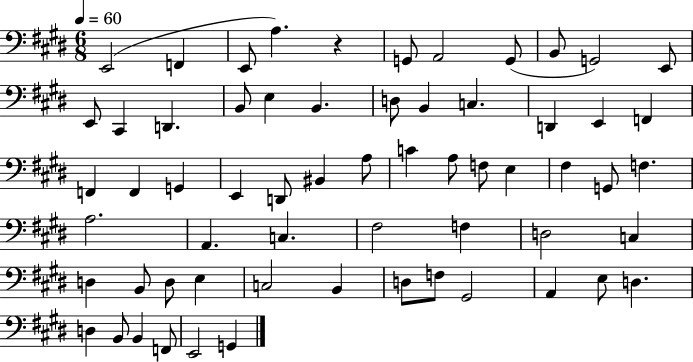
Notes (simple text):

E2/h F2/q E2/e A3/q. R/q G2/e A2/h G2/e B2/e G2/h E2/e E2/e C#2/q D2/q. B2/e E3/q B2/q. D3/e B2/q C3/q. D2/q E2/q F2/q F2/q F2/q G2/q E2/q D2/e B#2/q A3/e C4/q A3/e F3/e E3/q F#3/q G2/e F3/q. A3/h. A2/q. C3/q. F#3/h F3/q D3/h C3/q D3/q B2/e D3/e E3/q C3/h B2/q D3/e F3/e G#2/h A2/q E3/e D3/q. D3/q B2/e B2/q F2/e E2/h G2/q